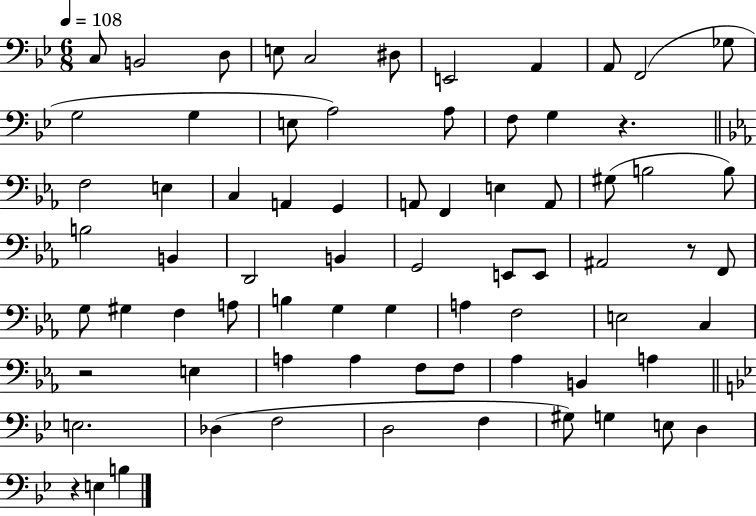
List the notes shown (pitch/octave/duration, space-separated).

C3/e B2/h D3/e E3/e C3/h D#3/e E2/h A2/q A2/e F2/h Gb3/e G3/h G3/q E3/e A3/h A3/e F3/e G3/q R/q. F3/h E3/q C3/q A2/q G2/q A2/e F2/q E3/q A2/e G#3/e B3/h B3/e B3/h B2/q D2/h B2/q G2/h E2/e E2/e A#2/h R/e F2/e G3/e G#3/q F3/q A3/e B3/q G3/q G3/q A3/q F3/h E3/h C3/q R/h E3/q A3/q A3/q F3/e F3/e Ab3/q B2/q A3/q E3/h. Db3/q F3/h D3/h F3/q G#3/e G3/q E3/e D3/q R/q E3/q B3/q